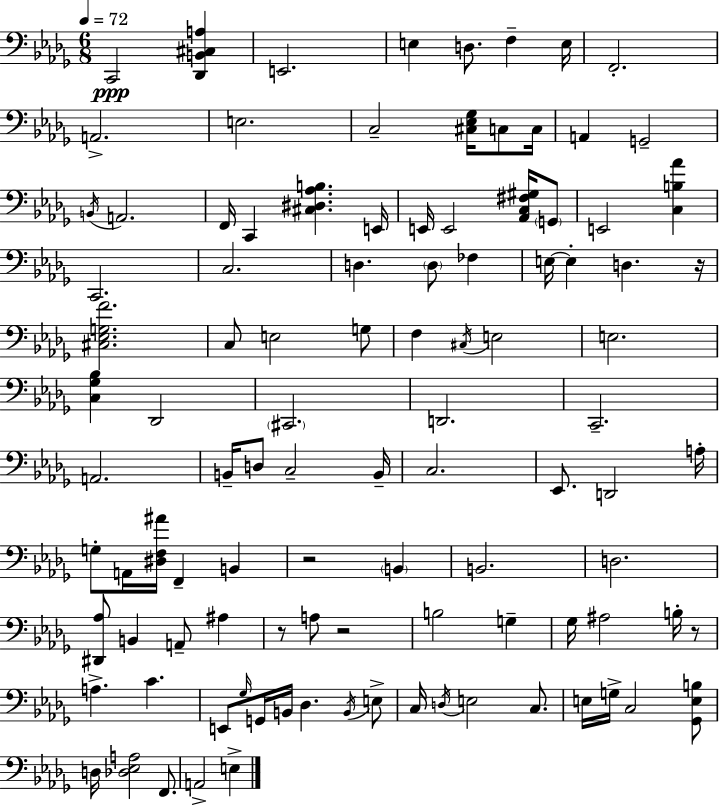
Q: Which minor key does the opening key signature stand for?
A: Bb minor